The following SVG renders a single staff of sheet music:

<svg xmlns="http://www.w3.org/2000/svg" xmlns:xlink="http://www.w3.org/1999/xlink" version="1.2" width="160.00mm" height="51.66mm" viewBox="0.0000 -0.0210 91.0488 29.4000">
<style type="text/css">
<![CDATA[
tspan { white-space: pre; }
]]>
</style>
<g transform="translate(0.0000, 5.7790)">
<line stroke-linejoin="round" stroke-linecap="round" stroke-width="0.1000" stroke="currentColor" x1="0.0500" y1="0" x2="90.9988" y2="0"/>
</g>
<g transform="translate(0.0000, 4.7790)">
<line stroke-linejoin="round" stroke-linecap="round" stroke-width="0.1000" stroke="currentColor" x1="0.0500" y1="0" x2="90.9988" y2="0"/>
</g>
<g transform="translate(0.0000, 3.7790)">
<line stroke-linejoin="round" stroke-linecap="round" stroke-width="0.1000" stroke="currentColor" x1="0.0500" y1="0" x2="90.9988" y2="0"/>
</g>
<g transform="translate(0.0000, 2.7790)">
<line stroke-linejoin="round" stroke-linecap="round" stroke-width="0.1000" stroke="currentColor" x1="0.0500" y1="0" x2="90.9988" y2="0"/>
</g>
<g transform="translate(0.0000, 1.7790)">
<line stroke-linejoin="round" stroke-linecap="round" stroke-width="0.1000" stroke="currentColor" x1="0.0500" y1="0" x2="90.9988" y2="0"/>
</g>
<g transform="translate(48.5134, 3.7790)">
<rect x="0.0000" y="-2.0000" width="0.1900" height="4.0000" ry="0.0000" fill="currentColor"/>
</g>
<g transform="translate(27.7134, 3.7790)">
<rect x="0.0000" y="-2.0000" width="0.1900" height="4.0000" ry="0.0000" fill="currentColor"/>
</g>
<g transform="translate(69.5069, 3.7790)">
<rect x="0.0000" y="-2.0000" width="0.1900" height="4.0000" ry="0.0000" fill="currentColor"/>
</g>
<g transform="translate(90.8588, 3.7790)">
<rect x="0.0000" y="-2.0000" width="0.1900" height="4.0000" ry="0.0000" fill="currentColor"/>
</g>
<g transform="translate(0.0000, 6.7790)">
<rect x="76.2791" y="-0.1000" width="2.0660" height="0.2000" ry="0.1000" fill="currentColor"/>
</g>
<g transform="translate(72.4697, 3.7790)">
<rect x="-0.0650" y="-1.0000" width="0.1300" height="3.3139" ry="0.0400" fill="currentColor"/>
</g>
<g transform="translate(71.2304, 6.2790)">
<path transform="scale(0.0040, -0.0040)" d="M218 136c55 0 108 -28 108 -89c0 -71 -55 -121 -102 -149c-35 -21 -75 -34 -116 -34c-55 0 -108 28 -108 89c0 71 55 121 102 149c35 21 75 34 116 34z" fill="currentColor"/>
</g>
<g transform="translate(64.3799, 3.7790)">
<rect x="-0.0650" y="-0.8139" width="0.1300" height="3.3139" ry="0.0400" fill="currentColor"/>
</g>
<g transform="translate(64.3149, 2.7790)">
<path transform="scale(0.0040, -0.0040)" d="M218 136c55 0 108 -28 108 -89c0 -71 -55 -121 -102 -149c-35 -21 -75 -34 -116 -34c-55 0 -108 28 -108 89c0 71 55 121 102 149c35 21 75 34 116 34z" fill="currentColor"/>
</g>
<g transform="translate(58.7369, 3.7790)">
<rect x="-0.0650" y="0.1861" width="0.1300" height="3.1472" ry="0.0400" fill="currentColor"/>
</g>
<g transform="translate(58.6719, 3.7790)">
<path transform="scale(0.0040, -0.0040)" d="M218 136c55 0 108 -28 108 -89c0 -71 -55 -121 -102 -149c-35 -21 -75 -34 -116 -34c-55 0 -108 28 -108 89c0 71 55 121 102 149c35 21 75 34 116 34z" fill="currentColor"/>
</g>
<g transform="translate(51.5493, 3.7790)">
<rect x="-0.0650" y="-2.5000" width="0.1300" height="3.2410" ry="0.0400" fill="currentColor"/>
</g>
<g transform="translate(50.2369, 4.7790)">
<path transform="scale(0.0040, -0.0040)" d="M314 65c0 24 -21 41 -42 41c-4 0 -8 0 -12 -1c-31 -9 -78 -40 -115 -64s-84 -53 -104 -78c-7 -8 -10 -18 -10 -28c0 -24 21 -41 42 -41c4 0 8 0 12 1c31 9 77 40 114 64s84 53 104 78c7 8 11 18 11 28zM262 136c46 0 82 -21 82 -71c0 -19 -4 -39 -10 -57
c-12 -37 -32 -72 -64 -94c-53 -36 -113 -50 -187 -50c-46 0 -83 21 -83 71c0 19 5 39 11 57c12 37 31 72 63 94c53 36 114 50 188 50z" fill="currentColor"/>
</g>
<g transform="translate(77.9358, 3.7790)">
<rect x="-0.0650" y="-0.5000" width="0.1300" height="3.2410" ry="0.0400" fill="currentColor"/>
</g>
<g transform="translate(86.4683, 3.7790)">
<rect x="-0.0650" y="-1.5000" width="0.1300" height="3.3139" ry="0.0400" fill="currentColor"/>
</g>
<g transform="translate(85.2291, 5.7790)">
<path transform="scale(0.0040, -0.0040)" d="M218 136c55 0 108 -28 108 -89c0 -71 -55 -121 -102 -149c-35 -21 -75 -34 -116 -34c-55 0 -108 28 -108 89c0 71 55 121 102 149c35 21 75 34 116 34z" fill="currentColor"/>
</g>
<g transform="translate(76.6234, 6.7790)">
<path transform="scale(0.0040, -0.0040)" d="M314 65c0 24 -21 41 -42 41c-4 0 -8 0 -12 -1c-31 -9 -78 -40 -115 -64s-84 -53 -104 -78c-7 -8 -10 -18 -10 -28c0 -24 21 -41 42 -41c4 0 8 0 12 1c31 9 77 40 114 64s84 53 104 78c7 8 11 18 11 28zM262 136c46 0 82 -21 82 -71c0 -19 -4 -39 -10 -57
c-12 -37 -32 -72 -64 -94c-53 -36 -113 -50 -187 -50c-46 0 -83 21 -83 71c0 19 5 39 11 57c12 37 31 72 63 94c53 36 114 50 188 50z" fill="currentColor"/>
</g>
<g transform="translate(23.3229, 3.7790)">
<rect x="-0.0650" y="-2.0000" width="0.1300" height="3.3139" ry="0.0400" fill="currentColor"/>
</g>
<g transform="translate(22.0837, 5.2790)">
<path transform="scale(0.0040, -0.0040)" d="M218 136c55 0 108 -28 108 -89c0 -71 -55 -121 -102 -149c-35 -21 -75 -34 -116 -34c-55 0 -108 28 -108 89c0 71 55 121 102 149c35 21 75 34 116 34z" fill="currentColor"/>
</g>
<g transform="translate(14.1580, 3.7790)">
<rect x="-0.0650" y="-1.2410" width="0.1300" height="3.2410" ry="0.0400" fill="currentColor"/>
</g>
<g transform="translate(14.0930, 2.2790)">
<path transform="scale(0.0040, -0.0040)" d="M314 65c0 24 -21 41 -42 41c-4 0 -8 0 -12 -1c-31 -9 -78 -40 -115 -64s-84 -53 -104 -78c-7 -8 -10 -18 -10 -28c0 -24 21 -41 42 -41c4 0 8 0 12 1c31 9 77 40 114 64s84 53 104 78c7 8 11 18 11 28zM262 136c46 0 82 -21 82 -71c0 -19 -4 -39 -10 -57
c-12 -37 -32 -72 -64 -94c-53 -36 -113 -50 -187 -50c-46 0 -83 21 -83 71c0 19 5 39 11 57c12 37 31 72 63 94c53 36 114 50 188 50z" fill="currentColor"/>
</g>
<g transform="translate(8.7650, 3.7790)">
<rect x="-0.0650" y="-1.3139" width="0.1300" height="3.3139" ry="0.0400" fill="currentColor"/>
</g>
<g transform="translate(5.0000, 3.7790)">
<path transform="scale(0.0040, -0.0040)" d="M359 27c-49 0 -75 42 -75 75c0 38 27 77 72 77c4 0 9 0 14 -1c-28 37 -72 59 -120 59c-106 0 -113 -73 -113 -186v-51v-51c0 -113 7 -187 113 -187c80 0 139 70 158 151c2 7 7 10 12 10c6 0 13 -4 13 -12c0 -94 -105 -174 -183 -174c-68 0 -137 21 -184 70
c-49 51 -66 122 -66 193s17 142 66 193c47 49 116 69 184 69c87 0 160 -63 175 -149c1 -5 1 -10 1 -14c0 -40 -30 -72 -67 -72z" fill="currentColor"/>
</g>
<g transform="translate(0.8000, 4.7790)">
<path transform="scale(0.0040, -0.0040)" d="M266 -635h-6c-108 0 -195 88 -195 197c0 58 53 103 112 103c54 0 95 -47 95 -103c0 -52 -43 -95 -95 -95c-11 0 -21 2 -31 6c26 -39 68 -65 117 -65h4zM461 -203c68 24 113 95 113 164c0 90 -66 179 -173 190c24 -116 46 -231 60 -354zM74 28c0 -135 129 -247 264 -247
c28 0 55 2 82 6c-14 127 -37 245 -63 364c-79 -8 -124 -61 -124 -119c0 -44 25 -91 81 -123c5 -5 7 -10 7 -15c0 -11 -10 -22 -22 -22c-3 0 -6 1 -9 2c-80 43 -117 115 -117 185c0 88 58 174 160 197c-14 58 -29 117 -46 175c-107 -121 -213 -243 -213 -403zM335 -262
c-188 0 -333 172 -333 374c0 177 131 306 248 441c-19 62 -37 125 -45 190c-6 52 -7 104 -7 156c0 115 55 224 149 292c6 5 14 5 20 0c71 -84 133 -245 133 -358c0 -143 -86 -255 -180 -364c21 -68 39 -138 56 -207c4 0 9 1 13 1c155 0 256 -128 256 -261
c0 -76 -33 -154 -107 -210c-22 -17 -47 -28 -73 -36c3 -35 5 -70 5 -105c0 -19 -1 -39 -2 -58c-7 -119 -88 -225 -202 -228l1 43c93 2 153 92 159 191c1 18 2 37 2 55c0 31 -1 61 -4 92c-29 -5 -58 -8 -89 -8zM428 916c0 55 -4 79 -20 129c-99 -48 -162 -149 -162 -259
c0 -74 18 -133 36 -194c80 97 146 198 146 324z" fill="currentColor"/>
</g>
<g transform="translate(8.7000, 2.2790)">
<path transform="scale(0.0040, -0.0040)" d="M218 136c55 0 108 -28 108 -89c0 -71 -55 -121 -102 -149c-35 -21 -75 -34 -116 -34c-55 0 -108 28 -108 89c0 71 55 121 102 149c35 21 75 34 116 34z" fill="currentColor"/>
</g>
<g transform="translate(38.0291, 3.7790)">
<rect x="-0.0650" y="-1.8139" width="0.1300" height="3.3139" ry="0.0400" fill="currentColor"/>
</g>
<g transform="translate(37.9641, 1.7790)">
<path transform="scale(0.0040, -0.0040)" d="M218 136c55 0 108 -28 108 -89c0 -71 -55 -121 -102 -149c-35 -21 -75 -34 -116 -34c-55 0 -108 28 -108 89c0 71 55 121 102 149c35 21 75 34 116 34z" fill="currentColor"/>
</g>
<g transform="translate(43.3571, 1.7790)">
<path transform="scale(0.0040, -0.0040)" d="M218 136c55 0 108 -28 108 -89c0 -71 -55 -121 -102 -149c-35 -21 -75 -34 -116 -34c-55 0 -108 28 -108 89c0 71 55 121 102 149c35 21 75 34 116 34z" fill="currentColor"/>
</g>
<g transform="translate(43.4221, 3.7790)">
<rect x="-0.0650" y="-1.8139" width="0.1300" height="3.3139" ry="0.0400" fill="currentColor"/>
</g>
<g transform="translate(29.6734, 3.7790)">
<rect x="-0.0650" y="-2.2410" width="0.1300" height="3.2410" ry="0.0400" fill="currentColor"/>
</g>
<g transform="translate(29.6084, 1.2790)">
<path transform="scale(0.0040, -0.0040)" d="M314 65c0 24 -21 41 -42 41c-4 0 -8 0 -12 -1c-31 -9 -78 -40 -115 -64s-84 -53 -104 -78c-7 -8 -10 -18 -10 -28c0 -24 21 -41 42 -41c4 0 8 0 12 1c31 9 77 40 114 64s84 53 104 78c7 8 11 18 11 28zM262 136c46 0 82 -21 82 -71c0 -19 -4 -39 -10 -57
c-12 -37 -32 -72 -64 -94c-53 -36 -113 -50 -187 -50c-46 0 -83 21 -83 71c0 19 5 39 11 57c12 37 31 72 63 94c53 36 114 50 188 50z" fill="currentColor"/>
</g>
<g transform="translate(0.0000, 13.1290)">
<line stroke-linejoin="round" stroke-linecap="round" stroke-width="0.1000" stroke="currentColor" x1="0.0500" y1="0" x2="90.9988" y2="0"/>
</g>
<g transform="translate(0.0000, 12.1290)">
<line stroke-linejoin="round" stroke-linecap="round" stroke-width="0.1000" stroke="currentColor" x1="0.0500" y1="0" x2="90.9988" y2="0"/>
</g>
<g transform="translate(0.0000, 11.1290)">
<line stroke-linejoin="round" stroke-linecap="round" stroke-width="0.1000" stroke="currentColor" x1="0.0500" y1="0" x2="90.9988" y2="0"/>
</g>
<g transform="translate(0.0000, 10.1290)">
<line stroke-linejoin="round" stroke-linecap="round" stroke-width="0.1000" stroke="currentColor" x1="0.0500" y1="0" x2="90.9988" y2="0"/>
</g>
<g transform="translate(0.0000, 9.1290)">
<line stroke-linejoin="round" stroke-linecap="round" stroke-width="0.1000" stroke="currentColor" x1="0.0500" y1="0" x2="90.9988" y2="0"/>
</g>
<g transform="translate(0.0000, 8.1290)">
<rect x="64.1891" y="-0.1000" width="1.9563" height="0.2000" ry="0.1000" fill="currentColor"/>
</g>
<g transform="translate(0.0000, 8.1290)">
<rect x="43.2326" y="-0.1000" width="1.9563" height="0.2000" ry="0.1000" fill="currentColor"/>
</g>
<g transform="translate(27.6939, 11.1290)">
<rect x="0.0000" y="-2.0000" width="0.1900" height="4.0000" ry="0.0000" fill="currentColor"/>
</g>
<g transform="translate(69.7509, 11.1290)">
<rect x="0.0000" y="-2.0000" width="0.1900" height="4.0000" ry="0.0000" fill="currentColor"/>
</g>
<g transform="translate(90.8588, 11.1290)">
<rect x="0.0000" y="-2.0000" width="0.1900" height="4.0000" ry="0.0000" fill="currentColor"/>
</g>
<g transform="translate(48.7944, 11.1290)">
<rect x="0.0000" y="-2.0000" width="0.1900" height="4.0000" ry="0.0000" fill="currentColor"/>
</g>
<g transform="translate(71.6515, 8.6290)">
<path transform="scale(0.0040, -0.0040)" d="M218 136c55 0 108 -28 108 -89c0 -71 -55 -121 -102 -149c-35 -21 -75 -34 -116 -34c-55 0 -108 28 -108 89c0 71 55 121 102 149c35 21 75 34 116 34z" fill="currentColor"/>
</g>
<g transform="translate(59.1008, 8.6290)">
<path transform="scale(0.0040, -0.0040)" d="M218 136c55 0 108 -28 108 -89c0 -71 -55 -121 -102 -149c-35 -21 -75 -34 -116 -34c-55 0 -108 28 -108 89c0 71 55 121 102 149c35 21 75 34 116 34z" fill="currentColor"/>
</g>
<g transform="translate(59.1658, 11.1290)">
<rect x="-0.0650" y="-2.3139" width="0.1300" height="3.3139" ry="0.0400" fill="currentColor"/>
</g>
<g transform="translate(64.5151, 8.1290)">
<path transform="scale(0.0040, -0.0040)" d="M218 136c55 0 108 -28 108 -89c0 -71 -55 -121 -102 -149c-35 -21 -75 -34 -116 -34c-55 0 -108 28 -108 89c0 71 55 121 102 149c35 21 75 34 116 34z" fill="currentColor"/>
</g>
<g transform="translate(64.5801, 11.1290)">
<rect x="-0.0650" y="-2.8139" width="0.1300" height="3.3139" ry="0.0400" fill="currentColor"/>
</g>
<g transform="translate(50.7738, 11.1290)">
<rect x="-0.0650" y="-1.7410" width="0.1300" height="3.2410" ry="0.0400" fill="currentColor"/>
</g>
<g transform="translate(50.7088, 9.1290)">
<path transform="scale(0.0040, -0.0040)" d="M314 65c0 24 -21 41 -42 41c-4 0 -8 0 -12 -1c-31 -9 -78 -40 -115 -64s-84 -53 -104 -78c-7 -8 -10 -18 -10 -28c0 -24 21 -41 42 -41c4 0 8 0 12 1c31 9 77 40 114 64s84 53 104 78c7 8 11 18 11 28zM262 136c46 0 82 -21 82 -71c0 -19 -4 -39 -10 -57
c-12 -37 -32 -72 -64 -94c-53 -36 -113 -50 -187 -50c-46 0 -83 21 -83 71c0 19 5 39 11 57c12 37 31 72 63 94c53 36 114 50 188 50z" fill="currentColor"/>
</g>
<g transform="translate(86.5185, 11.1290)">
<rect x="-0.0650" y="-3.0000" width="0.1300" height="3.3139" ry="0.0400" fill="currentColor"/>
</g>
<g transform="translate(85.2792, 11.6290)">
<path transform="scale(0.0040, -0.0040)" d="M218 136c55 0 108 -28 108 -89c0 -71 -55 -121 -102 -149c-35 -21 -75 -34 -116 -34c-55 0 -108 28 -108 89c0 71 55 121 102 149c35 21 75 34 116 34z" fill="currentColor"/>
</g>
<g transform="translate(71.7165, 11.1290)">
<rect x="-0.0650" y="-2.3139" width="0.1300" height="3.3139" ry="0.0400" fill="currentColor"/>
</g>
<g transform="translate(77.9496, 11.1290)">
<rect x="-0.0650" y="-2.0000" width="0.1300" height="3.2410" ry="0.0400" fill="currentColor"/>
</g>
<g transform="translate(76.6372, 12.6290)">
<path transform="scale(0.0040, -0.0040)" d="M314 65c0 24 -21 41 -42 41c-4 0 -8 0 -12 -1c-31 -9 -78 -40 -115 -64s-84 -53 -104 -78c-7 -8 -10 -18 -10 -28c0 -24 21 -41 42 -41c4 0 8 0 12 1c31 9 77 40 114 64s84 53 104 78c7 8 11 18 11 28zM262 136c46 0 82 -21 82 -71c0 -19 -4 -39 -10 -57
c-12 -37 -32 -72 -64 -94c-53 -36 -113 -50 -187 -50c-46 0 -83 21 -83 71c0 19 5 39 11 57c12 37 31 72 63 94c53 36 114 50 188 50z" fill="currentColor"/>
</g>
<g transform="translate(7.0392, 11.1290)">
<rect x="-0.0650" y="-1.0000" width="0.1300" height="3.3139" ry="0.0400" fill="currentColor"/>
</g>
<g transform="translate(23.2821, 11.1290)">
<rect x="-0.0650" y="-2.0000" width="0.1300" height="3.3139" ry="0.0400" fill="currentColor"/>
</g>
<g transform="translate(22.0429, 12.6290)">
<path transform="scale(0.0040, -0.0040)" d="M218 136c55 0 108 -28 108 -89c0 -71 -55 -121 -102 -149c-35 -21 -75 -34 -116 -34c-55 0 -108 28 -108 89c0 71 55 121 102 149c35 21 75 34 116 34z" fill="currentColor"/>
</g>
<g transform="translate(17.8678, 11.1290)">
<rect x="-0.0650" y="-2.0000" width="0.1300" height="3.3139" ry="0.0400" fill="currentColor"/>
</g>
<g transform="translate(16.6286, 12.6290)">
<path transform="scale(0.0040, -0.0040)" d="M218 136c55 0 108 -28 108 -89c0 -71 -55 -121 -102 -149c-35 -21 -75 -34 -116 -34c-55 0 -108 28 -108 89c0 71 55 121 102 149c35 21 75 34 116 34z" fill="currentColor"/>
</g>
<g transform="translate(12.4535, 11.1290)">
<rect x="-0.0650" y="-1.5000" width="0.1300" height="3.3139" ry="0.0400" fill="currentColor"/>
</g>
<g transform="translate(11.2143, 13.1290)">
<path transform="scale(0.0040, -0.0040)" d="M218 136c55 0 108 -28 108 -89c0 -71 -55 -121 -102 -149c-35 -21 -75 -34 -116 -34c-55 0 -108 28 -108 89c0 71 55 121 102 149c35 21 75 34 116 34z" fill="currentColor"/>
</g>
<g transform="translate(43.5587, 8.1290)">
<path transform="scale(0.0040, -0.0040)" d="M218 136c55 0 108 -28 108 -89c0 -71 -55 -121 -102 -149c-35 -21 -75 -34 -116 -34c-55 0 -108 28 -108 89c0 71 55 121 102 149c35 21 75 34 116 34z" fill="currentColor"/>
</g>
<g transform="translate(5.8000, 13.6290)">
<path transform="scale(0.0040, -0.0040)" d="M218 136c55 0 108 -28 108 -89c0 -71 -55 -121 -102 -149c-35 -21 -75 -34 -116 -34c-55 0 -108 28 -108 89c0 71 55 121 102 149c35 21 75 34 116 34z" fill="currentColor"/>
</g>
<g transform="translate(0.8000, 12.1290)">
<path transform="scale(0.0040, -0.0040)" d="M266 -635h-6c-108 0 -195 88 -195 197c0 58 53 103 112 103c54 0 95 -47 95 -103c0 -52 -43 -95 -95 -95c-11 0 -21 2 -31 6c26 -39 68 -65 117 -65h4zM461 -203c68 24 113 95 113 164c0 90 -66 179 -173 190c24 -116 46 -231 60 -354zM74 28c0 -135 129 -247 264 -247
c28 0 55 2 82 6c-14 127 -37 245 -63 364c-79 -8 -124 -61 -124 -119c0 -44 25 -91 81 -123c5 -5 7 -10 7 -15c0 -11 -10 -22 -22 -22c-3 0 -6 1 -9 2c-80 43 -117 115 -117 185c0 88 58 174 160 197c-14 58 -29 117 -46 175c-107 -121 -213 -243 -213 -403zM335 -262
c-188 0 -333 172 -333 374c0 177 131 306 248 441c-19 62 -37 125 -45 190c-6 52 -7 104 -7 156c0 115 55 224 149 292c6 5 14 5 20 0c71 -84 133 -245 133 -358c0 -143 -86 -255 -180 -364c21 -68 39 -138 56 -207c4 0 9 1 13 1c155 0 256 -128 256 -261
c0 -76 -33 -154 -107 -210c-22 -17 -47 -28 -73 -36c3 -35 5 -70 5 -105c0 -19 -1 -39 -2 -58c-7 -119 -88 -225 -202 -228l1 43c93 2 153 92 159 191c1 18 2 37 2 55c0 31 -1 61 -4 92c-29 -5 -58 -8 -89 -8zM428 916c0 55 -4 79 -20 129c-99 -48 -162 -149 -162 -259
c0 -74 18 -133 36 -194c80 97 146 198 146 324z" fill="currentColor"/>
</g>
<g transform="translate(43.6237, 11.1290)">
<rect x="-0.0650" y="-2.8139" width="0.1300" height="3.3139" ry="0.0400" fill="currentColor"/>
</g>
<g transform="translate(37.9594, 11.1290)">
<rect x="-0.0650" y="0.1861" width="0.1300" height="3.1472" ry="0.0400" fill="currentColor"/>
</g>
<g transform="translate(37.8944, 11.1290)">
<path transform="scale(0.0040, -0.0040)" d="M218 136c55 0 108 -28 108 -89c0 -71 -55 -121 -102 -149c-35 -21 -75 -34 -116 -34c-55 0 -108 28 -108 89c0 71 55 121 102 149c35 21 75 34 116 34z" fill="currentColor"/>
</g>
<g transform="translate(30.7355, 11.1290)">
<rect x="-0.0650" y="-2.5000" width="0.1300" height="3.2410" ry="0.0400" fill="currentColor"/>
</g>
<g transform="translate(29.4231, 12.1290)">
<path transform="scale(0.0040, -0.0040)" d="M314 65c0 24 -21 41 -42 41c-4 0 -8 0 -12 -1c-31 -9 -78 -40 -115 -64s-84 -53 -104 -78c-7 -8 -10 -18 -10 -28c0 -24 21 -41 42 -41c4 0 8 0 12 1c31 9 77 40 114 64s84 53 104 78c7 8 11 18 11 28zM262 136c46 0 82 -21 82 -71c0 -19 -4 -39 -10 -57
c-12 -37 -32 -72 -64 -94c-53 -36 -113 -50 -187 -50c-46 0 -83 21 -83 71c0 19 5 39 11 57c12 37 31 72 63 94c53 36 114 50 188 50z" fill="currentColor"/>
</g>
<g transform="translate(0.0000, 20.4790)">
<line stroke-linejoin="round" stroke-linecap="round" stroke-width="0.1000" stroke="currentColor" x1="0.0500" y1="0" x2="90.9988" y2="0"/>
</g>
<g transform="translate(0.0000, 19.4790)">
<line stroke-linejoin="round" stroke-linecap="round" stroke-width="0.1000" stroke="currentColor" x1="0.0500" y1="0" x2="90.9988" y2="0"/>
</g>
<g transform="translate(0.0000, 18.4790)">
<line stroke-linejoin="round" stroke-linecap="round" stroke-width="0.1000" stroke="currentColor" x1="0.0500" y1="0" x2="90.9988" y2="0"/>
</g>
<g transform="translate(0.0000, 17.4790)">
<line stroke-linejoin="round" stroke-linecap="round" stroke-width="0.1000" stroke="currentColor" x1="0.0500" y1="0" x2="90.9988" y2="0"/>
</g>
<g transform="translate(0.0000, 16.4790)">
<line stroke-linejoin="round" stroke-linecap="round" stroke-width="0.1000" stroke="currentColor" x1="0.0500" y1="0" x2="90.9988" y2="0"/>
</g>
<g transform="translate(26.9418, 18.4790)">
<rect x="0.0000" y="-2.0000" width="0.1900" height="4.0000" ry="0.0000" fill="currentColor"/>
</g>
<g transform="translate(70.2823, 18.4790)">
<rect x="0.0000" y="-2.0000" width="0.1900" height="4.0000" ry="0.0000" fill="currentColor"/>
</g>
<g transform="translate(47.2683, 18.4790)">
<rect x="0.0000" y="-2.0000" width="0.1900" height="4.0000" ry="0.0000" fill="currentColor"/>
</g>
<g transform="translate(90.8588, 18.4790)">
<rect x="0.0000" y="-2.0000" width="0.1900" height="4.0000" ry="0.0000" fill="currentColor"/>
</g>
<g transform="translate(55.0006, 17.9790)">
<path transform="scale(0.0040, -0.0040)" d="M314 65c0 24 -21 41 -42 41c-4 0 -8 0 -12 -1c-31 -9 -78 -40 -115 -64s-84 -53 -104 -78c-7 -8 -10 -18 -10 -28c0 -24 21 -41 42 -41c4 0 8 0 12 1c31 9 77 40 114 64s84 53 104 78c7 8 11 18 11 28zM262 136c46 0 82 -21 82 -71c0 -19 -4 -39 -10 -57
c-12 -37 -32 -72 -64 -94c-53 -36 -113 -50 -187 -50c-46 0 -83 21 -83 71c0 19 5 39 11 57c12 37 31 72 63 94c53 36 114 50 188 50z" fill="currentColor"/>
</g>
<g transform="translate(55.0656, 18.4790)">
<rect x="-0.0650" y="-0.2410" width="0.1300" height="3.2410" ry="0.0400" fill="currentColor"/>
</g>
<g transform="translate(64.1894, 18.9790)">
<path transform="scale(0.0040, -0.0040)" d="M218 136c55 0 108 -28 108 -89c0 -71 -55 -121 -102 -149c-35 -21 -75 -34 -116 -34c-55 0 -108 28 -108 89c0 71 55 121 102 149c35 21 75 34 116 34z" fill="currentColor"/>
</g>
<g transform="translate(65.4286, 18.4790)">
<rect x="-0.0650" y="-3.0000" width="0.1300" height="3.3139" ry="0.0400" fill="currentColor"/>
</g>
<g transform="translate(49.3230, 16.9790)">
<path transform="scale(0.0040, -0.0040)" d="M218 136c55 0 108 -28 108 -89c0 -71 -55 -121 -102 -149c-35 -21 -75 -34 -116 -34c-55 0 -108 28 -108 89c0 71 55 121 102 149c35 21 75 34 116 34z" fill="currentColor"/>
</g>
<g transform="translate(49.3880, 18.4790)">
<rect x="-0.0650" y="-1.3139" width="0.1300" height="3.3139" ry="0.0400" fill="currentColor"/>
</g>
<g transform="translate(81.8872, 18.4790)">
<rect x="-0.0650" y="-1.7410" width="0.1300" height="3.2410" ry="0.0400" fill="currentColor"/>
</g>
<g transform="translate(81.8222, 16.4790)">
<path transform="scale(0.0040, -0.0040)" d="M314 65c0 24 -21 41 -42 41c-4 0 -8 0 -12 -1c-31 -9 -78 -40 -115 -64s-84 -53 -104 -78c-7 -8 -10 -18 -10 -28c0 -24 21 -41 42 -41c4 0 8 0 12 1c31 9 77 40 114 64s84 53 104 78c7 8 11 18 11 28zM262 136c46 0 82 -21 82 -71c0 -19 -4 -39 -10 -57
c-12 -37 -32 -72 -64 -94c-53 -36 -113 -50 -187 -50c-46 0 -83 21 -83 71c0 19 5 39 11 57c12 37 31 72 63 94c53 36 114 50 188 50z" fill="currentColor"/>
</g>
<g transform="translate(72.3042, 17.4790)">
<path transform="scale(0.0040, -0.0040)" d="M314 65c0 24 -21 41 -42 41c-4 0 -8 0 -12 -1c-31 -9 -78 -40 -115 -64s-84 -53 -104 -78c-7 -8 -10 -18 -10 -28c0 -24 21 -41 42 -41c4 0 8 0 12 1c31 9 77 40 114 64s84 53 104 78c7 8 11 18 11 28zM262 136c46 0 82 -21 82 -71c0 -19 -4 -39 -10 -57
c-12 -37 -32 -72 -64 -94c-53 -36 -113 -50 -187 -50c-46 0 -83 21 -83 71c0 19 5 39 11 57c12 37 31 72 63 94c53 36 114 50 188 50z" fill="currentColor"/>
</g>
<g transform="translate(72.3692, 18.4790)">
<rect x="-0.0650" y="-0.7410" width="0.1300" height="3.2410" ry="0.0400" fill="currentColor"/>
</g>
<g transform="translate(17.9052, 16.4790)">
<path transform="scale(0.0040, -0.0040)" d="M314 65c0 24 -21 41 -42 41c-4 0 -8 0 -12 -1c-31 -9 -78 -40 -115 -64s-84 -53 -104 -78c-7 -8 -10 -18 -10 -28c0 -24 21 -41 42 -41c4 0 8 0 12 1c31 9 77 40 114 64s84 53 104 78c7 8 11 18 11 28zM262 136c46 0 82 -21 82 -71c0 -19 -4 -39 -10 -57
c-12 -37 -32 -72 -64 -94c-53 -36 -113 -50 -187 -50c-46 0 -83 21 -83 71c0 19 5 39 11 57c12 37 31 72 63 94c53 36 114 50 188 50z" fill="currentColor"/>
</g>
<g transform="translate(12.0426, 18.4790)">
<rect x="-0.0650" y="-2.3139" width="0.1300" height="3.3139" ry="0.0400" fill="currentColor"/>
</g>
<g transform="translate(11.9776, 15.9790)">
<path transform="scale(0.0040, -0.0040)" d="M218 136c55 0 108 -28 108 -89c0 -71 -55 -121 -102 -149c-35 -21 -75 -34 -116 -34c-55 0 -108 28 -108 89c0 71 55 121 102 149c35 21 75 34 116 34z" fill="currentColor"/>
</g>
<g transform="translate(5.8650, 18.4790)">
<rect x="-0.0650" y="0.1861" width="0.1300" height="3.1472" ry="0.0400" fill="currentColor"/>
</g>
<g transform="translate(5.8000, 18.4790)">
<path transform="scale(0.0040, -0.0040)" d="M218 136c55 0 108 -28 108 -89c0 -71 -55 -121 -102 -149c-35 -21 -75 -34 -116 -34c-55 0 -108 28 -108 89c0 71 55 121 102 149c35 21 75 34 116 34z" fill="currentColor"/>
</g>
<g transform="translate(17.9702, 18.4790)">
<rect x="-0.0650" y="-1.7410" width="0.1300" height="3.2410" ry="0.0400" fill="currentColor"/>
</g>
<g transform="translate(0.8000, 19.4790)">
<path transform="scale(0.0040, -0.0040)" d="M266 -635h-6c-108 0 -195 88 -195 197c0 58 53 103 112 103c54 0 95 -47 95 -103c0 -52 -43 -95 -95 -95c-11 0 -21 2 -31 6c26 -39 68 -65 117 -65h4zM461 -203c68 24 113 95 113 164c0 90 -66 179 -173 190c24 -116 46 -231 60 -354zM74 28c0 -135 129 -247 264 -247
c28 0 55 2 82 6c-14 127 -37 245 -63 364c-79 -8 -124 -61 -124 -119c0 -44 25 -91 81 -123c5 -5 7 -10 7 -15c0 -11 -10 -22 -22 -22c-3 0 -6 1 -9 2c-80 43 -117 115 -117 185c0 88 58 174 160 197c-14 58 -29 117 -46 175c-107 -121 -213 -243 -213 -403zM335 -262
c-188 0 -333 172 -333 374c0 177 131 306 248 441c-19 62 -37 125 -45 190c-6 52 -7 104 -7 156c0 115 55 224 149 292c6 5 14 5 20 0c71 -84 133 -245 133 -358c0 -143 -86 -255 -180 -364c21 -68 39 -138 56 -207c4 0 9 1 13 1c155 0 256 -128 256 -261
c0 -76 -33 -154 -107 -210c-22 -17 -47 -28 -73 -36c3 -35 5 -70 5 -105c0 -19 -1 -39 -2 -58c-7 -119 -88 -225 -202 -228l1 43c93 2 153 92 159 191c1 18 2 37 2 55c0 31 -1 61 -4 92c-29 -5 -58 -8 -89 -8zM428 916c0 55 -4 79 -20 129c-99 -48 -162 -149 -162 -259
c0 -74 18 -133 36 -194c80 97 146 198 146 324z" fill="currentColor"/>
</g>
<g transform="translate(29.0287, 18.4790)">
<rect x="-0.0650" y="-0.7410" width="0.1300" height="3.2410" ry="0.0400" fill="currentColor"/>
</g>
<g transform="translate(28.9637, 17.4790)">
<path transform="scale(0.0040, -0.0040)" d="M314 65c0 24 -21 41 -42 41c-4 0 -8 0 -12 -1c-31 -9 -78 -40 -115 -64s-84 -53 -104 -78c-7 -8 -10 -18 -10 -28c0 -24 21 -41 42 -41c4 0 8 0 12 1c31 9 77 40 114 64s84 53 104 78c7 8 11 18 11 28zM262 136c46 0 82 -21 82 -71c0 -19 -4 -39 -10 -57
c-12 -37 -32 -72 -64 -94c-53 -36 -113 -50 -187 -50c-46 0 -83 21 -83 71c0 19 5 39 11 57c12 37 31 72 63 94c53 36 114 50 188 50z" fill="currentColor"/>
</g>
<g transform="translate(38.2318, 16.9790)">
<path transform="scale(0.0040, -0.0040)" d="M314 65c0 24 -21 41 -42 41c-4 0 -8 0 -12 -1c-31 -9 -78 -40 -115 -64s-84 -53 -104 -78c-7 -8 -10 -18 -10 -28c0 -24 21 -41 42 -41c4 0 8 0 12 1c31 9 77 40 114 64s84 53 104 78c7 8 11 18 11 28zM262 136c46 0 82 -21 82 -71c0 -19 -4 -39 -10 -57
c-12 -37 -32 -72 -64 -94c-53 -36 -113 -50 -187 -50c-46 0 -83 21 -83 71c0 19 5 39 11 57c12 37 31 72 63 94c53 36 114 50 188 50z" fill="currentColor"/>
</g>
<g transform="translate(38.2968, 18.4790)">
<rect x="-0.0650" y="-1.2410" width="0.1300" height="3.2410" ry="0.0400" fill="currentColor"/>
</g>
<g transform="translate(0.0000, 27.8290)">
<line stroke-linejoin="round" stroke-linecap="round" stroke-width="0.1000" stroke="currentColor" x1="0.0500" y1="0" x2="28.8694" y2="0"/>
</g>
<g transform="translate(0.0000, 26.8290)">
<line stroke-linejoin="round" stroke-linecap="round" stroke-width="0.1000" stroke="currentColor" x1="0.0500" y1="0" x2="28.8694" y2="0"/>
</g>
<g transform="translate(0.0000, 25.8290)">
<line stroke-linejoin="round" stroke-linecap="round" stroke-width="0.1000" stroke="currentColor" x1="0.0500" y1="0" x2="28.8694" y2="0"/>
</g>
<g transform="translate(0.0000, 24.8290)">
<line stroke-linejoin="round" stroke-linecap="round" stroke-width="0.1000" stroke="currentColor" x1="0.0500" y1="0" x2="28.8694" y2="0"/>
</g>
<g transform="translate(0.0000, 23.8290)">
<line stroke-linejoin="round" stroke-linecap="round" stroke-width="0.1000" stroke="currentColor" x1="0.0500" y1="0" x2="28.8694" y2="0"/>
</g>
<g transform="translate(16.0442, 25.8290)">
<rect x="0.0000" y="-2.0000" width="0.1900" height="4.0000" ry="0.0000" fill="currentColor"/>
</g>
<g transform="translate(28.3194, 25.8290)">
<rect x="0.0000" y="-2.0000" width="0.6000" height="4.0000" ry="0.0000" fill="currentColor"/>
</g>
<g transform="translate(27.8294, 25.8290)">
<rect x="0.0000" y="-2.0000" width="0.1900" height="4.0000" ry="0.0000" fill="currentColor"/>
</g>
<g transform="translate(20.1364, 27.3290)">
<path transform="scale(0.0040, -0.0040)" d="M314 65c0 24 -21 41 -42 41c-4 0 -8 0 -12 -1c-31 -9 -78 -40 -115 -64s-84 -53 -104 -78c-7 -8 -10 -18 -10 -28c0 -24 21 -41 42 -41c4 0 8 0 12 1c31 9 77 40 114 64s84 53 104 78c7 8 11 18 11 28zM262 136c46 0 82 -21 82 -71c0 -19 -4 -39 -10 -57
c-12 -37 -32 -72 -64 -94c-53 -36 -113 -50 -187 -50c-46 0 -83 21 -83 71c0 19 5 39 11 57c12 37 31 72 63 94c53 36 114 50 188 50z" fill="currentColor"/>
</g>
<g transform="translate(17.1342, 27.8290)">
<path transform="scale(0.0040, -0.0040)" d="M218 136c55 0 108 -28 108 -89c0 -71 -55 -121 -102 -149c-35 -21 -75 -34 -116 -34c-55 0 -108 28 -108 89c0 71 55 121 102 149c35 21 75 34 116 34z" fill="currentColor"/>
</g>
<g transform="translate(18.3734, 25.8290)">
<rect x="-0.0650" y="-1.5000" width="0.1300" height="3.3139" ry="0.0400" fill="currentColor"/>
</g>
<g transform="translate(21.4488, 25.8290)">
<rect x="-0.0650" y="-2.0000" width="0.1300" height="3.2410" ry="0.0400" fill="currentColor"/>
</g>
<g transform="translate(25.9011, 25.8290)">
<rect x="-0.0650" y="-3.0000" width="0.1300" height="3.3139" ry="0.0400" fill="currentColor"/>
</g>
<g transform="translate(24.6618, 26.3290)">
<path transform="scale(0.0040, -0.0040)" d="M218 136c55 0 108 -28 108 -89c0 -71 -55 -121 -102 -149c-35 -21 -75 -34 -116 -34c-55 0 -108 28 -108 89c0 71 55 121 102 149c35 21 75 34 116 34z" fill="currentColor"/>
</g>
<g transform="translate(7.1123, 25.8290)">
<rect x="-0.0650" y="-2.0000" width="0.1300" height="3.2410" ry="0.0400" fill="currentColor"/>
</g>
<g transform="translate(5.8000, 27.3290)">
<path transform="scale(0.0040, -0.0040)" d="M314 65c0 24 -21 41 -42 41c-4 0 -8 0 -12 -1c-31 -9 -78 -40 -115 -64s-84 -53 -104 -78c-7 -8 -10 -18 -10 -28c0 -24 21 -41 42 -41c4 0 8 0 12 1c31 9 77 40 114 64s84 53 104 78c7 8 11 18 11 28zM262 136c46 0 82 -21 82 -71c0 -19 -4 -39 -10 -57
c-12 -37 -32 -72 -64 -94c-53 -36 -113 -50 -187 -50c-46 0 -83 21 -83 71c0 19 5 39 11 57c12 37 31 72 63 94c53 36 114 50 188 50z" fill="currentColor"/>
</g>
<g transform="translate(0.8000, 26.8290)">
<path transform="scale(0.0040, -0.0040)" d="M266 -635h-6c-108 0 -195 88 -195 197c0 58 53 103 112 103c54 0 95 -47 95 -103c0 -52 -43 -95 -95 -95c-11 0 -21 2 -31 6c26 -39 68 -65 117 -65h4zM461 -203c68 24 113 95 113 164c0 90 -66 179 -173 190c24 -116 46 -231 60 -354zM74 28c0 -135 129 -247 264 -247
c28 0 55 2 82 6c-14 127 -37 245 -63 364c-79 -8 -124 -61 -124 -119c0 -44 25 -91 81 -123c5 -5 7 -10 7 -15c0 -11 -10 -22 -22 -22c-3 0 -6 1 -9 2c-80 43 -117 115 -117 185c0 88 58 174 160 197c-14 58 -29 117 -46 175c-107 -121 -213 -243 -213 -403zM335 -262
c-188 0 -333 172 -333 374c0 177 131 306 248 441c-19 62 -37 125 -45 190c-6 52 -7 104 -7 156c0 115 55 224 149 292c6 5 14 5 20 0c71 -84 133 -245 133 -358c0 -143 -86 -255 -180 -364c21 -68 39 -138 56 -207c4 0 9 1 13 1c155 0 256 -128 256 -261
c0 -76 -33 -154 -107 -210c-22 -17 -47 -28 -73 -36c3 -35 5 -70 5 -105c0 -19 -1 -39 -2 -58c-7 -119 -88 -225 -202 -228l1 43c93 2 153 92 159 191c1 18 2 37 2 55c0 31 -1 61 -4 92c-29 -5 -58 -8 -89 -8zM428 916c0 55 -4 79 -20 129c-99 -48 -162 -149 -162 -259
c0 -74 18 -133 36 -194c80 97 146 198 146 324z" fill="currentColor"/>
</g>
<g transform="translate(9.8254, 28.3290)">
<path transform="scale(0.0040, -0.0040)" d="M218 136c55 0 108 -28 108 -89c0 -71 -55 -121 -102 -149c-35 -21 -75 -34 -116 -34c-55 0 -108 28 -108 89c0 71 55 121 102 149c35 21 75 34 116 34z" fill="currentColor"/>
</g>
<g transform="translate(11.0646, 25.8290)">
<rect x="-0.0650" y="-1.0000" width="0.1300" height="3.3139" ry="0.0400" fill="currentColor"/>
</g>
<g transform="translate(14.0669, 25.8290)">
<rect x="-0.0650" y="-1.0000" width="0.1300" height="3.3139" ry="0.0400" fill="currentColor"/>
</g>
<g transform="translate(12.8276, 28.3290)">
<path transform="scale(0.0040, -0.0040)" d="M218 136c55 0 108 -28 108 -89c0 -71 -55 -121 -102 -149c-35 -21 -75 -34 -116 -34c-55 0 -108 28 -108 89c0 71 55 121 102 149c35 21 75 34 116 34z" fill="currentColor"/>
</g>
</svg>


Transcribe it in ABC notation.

X:1
T:
M:C
L:1/8
K:C
e2 e4 F2 | g4 f2 f2 | G4 B2 d2 | D2 C4 E2 |
D2 E2 F2 F2 | G4 B2 a2 | f4 g2 a2 | g2 F4 A2 |
B2 g2 f4 | d4 e4 | e2 c4 A2 | d4 f4 |
F4 D2 D2 | E2 F4 A2 |]